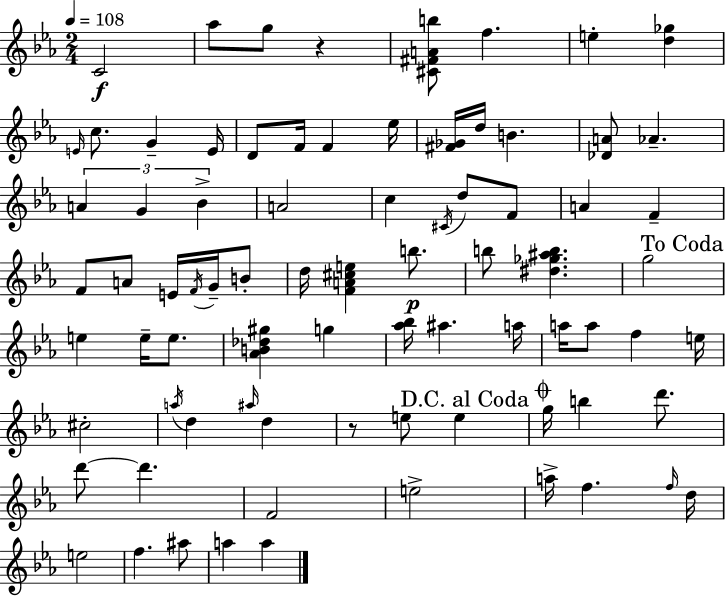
{
  \clef treble
  \numericTimeSignature
  \time 2/4
  \key ees \major
  \tempo 4 = 108
  c'2\f | aes''8 g''8 r4 | <cis' fis' a' b''>8 f''4. | e''4-. <d'' ges''>4 | \break \grace { e'16 } c''8. g'4-- e'16 | d'8 f'16 f'4 ees''16 | <fis' ges'>16 d''16 b'4. | <des' a'>8 aes'4.-- | \break \tuplet 3/2 { a'4 g'4 bes'4-> } | a'2 | c''4 \acciaccatura { cis'16 } d''8 f'8 | a'4 f'4-- | \break f'8 a'8 e'16 \acciaccatura { f'16 } g'16-- b'8-. | d''16 <f' a' cis'' e''>4 b''8.\p | b''8 <dis'' ges'' ais'' b''>4. | g''2 | \break \once \override Score.RehearsalMark.break-visibility = #begin-of-line-invisible \once \override Score.RehearsalMark.self-alignment-X = #RIGHT \mark "To Coda" e''4 e''16-- e''8. | <aes' b' des'' gis''>4 g''4 | <aes'' bes''>16 ais''4. a''16 | a''16 a''8 f''4 e''16 | \break cis''2-. | \acciaccatura { a''16 } d''4 \grace { ais''16 } d''4 | r8 e''8 e''4 | \once \override Score.RehearsalMark.break-visibility = #begin-of-line-invisible \once \override Score.RehearsalMark.self-alignment-X = #RIGHT \mark "D.C. al Coda" <>^\markup { \musicglyph "scripts.coda" } g''16 b''4 d'''8. | \break d'''8~ d'''4. | f'2 | e''2-> | a''16-> f''4. \grace { f''16 } d''16 | \break e''2 | f''4. ais''8 | a''4 a''4 | \bar "|."
}